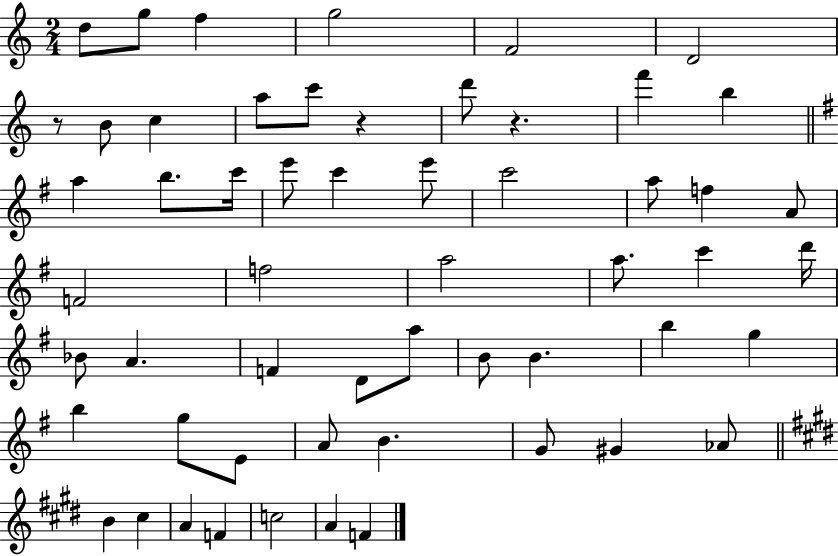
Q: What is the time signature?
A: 2/4